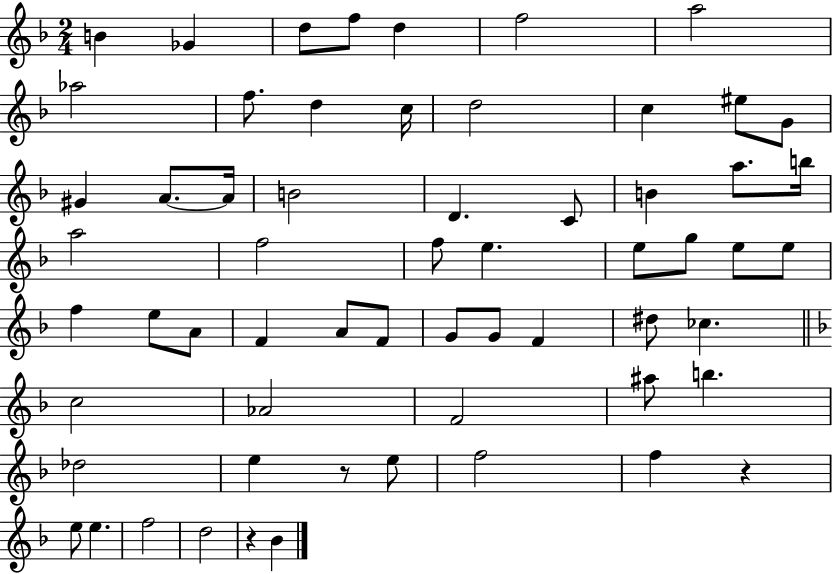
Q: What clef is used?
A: treble